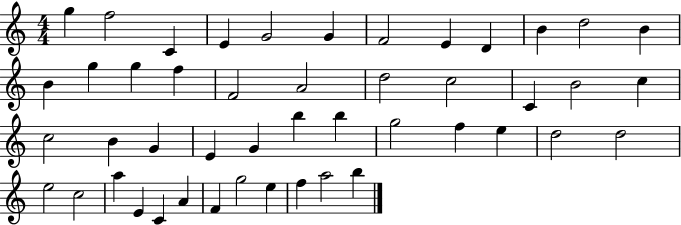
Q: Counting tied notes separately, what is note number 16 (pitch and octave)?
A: F5